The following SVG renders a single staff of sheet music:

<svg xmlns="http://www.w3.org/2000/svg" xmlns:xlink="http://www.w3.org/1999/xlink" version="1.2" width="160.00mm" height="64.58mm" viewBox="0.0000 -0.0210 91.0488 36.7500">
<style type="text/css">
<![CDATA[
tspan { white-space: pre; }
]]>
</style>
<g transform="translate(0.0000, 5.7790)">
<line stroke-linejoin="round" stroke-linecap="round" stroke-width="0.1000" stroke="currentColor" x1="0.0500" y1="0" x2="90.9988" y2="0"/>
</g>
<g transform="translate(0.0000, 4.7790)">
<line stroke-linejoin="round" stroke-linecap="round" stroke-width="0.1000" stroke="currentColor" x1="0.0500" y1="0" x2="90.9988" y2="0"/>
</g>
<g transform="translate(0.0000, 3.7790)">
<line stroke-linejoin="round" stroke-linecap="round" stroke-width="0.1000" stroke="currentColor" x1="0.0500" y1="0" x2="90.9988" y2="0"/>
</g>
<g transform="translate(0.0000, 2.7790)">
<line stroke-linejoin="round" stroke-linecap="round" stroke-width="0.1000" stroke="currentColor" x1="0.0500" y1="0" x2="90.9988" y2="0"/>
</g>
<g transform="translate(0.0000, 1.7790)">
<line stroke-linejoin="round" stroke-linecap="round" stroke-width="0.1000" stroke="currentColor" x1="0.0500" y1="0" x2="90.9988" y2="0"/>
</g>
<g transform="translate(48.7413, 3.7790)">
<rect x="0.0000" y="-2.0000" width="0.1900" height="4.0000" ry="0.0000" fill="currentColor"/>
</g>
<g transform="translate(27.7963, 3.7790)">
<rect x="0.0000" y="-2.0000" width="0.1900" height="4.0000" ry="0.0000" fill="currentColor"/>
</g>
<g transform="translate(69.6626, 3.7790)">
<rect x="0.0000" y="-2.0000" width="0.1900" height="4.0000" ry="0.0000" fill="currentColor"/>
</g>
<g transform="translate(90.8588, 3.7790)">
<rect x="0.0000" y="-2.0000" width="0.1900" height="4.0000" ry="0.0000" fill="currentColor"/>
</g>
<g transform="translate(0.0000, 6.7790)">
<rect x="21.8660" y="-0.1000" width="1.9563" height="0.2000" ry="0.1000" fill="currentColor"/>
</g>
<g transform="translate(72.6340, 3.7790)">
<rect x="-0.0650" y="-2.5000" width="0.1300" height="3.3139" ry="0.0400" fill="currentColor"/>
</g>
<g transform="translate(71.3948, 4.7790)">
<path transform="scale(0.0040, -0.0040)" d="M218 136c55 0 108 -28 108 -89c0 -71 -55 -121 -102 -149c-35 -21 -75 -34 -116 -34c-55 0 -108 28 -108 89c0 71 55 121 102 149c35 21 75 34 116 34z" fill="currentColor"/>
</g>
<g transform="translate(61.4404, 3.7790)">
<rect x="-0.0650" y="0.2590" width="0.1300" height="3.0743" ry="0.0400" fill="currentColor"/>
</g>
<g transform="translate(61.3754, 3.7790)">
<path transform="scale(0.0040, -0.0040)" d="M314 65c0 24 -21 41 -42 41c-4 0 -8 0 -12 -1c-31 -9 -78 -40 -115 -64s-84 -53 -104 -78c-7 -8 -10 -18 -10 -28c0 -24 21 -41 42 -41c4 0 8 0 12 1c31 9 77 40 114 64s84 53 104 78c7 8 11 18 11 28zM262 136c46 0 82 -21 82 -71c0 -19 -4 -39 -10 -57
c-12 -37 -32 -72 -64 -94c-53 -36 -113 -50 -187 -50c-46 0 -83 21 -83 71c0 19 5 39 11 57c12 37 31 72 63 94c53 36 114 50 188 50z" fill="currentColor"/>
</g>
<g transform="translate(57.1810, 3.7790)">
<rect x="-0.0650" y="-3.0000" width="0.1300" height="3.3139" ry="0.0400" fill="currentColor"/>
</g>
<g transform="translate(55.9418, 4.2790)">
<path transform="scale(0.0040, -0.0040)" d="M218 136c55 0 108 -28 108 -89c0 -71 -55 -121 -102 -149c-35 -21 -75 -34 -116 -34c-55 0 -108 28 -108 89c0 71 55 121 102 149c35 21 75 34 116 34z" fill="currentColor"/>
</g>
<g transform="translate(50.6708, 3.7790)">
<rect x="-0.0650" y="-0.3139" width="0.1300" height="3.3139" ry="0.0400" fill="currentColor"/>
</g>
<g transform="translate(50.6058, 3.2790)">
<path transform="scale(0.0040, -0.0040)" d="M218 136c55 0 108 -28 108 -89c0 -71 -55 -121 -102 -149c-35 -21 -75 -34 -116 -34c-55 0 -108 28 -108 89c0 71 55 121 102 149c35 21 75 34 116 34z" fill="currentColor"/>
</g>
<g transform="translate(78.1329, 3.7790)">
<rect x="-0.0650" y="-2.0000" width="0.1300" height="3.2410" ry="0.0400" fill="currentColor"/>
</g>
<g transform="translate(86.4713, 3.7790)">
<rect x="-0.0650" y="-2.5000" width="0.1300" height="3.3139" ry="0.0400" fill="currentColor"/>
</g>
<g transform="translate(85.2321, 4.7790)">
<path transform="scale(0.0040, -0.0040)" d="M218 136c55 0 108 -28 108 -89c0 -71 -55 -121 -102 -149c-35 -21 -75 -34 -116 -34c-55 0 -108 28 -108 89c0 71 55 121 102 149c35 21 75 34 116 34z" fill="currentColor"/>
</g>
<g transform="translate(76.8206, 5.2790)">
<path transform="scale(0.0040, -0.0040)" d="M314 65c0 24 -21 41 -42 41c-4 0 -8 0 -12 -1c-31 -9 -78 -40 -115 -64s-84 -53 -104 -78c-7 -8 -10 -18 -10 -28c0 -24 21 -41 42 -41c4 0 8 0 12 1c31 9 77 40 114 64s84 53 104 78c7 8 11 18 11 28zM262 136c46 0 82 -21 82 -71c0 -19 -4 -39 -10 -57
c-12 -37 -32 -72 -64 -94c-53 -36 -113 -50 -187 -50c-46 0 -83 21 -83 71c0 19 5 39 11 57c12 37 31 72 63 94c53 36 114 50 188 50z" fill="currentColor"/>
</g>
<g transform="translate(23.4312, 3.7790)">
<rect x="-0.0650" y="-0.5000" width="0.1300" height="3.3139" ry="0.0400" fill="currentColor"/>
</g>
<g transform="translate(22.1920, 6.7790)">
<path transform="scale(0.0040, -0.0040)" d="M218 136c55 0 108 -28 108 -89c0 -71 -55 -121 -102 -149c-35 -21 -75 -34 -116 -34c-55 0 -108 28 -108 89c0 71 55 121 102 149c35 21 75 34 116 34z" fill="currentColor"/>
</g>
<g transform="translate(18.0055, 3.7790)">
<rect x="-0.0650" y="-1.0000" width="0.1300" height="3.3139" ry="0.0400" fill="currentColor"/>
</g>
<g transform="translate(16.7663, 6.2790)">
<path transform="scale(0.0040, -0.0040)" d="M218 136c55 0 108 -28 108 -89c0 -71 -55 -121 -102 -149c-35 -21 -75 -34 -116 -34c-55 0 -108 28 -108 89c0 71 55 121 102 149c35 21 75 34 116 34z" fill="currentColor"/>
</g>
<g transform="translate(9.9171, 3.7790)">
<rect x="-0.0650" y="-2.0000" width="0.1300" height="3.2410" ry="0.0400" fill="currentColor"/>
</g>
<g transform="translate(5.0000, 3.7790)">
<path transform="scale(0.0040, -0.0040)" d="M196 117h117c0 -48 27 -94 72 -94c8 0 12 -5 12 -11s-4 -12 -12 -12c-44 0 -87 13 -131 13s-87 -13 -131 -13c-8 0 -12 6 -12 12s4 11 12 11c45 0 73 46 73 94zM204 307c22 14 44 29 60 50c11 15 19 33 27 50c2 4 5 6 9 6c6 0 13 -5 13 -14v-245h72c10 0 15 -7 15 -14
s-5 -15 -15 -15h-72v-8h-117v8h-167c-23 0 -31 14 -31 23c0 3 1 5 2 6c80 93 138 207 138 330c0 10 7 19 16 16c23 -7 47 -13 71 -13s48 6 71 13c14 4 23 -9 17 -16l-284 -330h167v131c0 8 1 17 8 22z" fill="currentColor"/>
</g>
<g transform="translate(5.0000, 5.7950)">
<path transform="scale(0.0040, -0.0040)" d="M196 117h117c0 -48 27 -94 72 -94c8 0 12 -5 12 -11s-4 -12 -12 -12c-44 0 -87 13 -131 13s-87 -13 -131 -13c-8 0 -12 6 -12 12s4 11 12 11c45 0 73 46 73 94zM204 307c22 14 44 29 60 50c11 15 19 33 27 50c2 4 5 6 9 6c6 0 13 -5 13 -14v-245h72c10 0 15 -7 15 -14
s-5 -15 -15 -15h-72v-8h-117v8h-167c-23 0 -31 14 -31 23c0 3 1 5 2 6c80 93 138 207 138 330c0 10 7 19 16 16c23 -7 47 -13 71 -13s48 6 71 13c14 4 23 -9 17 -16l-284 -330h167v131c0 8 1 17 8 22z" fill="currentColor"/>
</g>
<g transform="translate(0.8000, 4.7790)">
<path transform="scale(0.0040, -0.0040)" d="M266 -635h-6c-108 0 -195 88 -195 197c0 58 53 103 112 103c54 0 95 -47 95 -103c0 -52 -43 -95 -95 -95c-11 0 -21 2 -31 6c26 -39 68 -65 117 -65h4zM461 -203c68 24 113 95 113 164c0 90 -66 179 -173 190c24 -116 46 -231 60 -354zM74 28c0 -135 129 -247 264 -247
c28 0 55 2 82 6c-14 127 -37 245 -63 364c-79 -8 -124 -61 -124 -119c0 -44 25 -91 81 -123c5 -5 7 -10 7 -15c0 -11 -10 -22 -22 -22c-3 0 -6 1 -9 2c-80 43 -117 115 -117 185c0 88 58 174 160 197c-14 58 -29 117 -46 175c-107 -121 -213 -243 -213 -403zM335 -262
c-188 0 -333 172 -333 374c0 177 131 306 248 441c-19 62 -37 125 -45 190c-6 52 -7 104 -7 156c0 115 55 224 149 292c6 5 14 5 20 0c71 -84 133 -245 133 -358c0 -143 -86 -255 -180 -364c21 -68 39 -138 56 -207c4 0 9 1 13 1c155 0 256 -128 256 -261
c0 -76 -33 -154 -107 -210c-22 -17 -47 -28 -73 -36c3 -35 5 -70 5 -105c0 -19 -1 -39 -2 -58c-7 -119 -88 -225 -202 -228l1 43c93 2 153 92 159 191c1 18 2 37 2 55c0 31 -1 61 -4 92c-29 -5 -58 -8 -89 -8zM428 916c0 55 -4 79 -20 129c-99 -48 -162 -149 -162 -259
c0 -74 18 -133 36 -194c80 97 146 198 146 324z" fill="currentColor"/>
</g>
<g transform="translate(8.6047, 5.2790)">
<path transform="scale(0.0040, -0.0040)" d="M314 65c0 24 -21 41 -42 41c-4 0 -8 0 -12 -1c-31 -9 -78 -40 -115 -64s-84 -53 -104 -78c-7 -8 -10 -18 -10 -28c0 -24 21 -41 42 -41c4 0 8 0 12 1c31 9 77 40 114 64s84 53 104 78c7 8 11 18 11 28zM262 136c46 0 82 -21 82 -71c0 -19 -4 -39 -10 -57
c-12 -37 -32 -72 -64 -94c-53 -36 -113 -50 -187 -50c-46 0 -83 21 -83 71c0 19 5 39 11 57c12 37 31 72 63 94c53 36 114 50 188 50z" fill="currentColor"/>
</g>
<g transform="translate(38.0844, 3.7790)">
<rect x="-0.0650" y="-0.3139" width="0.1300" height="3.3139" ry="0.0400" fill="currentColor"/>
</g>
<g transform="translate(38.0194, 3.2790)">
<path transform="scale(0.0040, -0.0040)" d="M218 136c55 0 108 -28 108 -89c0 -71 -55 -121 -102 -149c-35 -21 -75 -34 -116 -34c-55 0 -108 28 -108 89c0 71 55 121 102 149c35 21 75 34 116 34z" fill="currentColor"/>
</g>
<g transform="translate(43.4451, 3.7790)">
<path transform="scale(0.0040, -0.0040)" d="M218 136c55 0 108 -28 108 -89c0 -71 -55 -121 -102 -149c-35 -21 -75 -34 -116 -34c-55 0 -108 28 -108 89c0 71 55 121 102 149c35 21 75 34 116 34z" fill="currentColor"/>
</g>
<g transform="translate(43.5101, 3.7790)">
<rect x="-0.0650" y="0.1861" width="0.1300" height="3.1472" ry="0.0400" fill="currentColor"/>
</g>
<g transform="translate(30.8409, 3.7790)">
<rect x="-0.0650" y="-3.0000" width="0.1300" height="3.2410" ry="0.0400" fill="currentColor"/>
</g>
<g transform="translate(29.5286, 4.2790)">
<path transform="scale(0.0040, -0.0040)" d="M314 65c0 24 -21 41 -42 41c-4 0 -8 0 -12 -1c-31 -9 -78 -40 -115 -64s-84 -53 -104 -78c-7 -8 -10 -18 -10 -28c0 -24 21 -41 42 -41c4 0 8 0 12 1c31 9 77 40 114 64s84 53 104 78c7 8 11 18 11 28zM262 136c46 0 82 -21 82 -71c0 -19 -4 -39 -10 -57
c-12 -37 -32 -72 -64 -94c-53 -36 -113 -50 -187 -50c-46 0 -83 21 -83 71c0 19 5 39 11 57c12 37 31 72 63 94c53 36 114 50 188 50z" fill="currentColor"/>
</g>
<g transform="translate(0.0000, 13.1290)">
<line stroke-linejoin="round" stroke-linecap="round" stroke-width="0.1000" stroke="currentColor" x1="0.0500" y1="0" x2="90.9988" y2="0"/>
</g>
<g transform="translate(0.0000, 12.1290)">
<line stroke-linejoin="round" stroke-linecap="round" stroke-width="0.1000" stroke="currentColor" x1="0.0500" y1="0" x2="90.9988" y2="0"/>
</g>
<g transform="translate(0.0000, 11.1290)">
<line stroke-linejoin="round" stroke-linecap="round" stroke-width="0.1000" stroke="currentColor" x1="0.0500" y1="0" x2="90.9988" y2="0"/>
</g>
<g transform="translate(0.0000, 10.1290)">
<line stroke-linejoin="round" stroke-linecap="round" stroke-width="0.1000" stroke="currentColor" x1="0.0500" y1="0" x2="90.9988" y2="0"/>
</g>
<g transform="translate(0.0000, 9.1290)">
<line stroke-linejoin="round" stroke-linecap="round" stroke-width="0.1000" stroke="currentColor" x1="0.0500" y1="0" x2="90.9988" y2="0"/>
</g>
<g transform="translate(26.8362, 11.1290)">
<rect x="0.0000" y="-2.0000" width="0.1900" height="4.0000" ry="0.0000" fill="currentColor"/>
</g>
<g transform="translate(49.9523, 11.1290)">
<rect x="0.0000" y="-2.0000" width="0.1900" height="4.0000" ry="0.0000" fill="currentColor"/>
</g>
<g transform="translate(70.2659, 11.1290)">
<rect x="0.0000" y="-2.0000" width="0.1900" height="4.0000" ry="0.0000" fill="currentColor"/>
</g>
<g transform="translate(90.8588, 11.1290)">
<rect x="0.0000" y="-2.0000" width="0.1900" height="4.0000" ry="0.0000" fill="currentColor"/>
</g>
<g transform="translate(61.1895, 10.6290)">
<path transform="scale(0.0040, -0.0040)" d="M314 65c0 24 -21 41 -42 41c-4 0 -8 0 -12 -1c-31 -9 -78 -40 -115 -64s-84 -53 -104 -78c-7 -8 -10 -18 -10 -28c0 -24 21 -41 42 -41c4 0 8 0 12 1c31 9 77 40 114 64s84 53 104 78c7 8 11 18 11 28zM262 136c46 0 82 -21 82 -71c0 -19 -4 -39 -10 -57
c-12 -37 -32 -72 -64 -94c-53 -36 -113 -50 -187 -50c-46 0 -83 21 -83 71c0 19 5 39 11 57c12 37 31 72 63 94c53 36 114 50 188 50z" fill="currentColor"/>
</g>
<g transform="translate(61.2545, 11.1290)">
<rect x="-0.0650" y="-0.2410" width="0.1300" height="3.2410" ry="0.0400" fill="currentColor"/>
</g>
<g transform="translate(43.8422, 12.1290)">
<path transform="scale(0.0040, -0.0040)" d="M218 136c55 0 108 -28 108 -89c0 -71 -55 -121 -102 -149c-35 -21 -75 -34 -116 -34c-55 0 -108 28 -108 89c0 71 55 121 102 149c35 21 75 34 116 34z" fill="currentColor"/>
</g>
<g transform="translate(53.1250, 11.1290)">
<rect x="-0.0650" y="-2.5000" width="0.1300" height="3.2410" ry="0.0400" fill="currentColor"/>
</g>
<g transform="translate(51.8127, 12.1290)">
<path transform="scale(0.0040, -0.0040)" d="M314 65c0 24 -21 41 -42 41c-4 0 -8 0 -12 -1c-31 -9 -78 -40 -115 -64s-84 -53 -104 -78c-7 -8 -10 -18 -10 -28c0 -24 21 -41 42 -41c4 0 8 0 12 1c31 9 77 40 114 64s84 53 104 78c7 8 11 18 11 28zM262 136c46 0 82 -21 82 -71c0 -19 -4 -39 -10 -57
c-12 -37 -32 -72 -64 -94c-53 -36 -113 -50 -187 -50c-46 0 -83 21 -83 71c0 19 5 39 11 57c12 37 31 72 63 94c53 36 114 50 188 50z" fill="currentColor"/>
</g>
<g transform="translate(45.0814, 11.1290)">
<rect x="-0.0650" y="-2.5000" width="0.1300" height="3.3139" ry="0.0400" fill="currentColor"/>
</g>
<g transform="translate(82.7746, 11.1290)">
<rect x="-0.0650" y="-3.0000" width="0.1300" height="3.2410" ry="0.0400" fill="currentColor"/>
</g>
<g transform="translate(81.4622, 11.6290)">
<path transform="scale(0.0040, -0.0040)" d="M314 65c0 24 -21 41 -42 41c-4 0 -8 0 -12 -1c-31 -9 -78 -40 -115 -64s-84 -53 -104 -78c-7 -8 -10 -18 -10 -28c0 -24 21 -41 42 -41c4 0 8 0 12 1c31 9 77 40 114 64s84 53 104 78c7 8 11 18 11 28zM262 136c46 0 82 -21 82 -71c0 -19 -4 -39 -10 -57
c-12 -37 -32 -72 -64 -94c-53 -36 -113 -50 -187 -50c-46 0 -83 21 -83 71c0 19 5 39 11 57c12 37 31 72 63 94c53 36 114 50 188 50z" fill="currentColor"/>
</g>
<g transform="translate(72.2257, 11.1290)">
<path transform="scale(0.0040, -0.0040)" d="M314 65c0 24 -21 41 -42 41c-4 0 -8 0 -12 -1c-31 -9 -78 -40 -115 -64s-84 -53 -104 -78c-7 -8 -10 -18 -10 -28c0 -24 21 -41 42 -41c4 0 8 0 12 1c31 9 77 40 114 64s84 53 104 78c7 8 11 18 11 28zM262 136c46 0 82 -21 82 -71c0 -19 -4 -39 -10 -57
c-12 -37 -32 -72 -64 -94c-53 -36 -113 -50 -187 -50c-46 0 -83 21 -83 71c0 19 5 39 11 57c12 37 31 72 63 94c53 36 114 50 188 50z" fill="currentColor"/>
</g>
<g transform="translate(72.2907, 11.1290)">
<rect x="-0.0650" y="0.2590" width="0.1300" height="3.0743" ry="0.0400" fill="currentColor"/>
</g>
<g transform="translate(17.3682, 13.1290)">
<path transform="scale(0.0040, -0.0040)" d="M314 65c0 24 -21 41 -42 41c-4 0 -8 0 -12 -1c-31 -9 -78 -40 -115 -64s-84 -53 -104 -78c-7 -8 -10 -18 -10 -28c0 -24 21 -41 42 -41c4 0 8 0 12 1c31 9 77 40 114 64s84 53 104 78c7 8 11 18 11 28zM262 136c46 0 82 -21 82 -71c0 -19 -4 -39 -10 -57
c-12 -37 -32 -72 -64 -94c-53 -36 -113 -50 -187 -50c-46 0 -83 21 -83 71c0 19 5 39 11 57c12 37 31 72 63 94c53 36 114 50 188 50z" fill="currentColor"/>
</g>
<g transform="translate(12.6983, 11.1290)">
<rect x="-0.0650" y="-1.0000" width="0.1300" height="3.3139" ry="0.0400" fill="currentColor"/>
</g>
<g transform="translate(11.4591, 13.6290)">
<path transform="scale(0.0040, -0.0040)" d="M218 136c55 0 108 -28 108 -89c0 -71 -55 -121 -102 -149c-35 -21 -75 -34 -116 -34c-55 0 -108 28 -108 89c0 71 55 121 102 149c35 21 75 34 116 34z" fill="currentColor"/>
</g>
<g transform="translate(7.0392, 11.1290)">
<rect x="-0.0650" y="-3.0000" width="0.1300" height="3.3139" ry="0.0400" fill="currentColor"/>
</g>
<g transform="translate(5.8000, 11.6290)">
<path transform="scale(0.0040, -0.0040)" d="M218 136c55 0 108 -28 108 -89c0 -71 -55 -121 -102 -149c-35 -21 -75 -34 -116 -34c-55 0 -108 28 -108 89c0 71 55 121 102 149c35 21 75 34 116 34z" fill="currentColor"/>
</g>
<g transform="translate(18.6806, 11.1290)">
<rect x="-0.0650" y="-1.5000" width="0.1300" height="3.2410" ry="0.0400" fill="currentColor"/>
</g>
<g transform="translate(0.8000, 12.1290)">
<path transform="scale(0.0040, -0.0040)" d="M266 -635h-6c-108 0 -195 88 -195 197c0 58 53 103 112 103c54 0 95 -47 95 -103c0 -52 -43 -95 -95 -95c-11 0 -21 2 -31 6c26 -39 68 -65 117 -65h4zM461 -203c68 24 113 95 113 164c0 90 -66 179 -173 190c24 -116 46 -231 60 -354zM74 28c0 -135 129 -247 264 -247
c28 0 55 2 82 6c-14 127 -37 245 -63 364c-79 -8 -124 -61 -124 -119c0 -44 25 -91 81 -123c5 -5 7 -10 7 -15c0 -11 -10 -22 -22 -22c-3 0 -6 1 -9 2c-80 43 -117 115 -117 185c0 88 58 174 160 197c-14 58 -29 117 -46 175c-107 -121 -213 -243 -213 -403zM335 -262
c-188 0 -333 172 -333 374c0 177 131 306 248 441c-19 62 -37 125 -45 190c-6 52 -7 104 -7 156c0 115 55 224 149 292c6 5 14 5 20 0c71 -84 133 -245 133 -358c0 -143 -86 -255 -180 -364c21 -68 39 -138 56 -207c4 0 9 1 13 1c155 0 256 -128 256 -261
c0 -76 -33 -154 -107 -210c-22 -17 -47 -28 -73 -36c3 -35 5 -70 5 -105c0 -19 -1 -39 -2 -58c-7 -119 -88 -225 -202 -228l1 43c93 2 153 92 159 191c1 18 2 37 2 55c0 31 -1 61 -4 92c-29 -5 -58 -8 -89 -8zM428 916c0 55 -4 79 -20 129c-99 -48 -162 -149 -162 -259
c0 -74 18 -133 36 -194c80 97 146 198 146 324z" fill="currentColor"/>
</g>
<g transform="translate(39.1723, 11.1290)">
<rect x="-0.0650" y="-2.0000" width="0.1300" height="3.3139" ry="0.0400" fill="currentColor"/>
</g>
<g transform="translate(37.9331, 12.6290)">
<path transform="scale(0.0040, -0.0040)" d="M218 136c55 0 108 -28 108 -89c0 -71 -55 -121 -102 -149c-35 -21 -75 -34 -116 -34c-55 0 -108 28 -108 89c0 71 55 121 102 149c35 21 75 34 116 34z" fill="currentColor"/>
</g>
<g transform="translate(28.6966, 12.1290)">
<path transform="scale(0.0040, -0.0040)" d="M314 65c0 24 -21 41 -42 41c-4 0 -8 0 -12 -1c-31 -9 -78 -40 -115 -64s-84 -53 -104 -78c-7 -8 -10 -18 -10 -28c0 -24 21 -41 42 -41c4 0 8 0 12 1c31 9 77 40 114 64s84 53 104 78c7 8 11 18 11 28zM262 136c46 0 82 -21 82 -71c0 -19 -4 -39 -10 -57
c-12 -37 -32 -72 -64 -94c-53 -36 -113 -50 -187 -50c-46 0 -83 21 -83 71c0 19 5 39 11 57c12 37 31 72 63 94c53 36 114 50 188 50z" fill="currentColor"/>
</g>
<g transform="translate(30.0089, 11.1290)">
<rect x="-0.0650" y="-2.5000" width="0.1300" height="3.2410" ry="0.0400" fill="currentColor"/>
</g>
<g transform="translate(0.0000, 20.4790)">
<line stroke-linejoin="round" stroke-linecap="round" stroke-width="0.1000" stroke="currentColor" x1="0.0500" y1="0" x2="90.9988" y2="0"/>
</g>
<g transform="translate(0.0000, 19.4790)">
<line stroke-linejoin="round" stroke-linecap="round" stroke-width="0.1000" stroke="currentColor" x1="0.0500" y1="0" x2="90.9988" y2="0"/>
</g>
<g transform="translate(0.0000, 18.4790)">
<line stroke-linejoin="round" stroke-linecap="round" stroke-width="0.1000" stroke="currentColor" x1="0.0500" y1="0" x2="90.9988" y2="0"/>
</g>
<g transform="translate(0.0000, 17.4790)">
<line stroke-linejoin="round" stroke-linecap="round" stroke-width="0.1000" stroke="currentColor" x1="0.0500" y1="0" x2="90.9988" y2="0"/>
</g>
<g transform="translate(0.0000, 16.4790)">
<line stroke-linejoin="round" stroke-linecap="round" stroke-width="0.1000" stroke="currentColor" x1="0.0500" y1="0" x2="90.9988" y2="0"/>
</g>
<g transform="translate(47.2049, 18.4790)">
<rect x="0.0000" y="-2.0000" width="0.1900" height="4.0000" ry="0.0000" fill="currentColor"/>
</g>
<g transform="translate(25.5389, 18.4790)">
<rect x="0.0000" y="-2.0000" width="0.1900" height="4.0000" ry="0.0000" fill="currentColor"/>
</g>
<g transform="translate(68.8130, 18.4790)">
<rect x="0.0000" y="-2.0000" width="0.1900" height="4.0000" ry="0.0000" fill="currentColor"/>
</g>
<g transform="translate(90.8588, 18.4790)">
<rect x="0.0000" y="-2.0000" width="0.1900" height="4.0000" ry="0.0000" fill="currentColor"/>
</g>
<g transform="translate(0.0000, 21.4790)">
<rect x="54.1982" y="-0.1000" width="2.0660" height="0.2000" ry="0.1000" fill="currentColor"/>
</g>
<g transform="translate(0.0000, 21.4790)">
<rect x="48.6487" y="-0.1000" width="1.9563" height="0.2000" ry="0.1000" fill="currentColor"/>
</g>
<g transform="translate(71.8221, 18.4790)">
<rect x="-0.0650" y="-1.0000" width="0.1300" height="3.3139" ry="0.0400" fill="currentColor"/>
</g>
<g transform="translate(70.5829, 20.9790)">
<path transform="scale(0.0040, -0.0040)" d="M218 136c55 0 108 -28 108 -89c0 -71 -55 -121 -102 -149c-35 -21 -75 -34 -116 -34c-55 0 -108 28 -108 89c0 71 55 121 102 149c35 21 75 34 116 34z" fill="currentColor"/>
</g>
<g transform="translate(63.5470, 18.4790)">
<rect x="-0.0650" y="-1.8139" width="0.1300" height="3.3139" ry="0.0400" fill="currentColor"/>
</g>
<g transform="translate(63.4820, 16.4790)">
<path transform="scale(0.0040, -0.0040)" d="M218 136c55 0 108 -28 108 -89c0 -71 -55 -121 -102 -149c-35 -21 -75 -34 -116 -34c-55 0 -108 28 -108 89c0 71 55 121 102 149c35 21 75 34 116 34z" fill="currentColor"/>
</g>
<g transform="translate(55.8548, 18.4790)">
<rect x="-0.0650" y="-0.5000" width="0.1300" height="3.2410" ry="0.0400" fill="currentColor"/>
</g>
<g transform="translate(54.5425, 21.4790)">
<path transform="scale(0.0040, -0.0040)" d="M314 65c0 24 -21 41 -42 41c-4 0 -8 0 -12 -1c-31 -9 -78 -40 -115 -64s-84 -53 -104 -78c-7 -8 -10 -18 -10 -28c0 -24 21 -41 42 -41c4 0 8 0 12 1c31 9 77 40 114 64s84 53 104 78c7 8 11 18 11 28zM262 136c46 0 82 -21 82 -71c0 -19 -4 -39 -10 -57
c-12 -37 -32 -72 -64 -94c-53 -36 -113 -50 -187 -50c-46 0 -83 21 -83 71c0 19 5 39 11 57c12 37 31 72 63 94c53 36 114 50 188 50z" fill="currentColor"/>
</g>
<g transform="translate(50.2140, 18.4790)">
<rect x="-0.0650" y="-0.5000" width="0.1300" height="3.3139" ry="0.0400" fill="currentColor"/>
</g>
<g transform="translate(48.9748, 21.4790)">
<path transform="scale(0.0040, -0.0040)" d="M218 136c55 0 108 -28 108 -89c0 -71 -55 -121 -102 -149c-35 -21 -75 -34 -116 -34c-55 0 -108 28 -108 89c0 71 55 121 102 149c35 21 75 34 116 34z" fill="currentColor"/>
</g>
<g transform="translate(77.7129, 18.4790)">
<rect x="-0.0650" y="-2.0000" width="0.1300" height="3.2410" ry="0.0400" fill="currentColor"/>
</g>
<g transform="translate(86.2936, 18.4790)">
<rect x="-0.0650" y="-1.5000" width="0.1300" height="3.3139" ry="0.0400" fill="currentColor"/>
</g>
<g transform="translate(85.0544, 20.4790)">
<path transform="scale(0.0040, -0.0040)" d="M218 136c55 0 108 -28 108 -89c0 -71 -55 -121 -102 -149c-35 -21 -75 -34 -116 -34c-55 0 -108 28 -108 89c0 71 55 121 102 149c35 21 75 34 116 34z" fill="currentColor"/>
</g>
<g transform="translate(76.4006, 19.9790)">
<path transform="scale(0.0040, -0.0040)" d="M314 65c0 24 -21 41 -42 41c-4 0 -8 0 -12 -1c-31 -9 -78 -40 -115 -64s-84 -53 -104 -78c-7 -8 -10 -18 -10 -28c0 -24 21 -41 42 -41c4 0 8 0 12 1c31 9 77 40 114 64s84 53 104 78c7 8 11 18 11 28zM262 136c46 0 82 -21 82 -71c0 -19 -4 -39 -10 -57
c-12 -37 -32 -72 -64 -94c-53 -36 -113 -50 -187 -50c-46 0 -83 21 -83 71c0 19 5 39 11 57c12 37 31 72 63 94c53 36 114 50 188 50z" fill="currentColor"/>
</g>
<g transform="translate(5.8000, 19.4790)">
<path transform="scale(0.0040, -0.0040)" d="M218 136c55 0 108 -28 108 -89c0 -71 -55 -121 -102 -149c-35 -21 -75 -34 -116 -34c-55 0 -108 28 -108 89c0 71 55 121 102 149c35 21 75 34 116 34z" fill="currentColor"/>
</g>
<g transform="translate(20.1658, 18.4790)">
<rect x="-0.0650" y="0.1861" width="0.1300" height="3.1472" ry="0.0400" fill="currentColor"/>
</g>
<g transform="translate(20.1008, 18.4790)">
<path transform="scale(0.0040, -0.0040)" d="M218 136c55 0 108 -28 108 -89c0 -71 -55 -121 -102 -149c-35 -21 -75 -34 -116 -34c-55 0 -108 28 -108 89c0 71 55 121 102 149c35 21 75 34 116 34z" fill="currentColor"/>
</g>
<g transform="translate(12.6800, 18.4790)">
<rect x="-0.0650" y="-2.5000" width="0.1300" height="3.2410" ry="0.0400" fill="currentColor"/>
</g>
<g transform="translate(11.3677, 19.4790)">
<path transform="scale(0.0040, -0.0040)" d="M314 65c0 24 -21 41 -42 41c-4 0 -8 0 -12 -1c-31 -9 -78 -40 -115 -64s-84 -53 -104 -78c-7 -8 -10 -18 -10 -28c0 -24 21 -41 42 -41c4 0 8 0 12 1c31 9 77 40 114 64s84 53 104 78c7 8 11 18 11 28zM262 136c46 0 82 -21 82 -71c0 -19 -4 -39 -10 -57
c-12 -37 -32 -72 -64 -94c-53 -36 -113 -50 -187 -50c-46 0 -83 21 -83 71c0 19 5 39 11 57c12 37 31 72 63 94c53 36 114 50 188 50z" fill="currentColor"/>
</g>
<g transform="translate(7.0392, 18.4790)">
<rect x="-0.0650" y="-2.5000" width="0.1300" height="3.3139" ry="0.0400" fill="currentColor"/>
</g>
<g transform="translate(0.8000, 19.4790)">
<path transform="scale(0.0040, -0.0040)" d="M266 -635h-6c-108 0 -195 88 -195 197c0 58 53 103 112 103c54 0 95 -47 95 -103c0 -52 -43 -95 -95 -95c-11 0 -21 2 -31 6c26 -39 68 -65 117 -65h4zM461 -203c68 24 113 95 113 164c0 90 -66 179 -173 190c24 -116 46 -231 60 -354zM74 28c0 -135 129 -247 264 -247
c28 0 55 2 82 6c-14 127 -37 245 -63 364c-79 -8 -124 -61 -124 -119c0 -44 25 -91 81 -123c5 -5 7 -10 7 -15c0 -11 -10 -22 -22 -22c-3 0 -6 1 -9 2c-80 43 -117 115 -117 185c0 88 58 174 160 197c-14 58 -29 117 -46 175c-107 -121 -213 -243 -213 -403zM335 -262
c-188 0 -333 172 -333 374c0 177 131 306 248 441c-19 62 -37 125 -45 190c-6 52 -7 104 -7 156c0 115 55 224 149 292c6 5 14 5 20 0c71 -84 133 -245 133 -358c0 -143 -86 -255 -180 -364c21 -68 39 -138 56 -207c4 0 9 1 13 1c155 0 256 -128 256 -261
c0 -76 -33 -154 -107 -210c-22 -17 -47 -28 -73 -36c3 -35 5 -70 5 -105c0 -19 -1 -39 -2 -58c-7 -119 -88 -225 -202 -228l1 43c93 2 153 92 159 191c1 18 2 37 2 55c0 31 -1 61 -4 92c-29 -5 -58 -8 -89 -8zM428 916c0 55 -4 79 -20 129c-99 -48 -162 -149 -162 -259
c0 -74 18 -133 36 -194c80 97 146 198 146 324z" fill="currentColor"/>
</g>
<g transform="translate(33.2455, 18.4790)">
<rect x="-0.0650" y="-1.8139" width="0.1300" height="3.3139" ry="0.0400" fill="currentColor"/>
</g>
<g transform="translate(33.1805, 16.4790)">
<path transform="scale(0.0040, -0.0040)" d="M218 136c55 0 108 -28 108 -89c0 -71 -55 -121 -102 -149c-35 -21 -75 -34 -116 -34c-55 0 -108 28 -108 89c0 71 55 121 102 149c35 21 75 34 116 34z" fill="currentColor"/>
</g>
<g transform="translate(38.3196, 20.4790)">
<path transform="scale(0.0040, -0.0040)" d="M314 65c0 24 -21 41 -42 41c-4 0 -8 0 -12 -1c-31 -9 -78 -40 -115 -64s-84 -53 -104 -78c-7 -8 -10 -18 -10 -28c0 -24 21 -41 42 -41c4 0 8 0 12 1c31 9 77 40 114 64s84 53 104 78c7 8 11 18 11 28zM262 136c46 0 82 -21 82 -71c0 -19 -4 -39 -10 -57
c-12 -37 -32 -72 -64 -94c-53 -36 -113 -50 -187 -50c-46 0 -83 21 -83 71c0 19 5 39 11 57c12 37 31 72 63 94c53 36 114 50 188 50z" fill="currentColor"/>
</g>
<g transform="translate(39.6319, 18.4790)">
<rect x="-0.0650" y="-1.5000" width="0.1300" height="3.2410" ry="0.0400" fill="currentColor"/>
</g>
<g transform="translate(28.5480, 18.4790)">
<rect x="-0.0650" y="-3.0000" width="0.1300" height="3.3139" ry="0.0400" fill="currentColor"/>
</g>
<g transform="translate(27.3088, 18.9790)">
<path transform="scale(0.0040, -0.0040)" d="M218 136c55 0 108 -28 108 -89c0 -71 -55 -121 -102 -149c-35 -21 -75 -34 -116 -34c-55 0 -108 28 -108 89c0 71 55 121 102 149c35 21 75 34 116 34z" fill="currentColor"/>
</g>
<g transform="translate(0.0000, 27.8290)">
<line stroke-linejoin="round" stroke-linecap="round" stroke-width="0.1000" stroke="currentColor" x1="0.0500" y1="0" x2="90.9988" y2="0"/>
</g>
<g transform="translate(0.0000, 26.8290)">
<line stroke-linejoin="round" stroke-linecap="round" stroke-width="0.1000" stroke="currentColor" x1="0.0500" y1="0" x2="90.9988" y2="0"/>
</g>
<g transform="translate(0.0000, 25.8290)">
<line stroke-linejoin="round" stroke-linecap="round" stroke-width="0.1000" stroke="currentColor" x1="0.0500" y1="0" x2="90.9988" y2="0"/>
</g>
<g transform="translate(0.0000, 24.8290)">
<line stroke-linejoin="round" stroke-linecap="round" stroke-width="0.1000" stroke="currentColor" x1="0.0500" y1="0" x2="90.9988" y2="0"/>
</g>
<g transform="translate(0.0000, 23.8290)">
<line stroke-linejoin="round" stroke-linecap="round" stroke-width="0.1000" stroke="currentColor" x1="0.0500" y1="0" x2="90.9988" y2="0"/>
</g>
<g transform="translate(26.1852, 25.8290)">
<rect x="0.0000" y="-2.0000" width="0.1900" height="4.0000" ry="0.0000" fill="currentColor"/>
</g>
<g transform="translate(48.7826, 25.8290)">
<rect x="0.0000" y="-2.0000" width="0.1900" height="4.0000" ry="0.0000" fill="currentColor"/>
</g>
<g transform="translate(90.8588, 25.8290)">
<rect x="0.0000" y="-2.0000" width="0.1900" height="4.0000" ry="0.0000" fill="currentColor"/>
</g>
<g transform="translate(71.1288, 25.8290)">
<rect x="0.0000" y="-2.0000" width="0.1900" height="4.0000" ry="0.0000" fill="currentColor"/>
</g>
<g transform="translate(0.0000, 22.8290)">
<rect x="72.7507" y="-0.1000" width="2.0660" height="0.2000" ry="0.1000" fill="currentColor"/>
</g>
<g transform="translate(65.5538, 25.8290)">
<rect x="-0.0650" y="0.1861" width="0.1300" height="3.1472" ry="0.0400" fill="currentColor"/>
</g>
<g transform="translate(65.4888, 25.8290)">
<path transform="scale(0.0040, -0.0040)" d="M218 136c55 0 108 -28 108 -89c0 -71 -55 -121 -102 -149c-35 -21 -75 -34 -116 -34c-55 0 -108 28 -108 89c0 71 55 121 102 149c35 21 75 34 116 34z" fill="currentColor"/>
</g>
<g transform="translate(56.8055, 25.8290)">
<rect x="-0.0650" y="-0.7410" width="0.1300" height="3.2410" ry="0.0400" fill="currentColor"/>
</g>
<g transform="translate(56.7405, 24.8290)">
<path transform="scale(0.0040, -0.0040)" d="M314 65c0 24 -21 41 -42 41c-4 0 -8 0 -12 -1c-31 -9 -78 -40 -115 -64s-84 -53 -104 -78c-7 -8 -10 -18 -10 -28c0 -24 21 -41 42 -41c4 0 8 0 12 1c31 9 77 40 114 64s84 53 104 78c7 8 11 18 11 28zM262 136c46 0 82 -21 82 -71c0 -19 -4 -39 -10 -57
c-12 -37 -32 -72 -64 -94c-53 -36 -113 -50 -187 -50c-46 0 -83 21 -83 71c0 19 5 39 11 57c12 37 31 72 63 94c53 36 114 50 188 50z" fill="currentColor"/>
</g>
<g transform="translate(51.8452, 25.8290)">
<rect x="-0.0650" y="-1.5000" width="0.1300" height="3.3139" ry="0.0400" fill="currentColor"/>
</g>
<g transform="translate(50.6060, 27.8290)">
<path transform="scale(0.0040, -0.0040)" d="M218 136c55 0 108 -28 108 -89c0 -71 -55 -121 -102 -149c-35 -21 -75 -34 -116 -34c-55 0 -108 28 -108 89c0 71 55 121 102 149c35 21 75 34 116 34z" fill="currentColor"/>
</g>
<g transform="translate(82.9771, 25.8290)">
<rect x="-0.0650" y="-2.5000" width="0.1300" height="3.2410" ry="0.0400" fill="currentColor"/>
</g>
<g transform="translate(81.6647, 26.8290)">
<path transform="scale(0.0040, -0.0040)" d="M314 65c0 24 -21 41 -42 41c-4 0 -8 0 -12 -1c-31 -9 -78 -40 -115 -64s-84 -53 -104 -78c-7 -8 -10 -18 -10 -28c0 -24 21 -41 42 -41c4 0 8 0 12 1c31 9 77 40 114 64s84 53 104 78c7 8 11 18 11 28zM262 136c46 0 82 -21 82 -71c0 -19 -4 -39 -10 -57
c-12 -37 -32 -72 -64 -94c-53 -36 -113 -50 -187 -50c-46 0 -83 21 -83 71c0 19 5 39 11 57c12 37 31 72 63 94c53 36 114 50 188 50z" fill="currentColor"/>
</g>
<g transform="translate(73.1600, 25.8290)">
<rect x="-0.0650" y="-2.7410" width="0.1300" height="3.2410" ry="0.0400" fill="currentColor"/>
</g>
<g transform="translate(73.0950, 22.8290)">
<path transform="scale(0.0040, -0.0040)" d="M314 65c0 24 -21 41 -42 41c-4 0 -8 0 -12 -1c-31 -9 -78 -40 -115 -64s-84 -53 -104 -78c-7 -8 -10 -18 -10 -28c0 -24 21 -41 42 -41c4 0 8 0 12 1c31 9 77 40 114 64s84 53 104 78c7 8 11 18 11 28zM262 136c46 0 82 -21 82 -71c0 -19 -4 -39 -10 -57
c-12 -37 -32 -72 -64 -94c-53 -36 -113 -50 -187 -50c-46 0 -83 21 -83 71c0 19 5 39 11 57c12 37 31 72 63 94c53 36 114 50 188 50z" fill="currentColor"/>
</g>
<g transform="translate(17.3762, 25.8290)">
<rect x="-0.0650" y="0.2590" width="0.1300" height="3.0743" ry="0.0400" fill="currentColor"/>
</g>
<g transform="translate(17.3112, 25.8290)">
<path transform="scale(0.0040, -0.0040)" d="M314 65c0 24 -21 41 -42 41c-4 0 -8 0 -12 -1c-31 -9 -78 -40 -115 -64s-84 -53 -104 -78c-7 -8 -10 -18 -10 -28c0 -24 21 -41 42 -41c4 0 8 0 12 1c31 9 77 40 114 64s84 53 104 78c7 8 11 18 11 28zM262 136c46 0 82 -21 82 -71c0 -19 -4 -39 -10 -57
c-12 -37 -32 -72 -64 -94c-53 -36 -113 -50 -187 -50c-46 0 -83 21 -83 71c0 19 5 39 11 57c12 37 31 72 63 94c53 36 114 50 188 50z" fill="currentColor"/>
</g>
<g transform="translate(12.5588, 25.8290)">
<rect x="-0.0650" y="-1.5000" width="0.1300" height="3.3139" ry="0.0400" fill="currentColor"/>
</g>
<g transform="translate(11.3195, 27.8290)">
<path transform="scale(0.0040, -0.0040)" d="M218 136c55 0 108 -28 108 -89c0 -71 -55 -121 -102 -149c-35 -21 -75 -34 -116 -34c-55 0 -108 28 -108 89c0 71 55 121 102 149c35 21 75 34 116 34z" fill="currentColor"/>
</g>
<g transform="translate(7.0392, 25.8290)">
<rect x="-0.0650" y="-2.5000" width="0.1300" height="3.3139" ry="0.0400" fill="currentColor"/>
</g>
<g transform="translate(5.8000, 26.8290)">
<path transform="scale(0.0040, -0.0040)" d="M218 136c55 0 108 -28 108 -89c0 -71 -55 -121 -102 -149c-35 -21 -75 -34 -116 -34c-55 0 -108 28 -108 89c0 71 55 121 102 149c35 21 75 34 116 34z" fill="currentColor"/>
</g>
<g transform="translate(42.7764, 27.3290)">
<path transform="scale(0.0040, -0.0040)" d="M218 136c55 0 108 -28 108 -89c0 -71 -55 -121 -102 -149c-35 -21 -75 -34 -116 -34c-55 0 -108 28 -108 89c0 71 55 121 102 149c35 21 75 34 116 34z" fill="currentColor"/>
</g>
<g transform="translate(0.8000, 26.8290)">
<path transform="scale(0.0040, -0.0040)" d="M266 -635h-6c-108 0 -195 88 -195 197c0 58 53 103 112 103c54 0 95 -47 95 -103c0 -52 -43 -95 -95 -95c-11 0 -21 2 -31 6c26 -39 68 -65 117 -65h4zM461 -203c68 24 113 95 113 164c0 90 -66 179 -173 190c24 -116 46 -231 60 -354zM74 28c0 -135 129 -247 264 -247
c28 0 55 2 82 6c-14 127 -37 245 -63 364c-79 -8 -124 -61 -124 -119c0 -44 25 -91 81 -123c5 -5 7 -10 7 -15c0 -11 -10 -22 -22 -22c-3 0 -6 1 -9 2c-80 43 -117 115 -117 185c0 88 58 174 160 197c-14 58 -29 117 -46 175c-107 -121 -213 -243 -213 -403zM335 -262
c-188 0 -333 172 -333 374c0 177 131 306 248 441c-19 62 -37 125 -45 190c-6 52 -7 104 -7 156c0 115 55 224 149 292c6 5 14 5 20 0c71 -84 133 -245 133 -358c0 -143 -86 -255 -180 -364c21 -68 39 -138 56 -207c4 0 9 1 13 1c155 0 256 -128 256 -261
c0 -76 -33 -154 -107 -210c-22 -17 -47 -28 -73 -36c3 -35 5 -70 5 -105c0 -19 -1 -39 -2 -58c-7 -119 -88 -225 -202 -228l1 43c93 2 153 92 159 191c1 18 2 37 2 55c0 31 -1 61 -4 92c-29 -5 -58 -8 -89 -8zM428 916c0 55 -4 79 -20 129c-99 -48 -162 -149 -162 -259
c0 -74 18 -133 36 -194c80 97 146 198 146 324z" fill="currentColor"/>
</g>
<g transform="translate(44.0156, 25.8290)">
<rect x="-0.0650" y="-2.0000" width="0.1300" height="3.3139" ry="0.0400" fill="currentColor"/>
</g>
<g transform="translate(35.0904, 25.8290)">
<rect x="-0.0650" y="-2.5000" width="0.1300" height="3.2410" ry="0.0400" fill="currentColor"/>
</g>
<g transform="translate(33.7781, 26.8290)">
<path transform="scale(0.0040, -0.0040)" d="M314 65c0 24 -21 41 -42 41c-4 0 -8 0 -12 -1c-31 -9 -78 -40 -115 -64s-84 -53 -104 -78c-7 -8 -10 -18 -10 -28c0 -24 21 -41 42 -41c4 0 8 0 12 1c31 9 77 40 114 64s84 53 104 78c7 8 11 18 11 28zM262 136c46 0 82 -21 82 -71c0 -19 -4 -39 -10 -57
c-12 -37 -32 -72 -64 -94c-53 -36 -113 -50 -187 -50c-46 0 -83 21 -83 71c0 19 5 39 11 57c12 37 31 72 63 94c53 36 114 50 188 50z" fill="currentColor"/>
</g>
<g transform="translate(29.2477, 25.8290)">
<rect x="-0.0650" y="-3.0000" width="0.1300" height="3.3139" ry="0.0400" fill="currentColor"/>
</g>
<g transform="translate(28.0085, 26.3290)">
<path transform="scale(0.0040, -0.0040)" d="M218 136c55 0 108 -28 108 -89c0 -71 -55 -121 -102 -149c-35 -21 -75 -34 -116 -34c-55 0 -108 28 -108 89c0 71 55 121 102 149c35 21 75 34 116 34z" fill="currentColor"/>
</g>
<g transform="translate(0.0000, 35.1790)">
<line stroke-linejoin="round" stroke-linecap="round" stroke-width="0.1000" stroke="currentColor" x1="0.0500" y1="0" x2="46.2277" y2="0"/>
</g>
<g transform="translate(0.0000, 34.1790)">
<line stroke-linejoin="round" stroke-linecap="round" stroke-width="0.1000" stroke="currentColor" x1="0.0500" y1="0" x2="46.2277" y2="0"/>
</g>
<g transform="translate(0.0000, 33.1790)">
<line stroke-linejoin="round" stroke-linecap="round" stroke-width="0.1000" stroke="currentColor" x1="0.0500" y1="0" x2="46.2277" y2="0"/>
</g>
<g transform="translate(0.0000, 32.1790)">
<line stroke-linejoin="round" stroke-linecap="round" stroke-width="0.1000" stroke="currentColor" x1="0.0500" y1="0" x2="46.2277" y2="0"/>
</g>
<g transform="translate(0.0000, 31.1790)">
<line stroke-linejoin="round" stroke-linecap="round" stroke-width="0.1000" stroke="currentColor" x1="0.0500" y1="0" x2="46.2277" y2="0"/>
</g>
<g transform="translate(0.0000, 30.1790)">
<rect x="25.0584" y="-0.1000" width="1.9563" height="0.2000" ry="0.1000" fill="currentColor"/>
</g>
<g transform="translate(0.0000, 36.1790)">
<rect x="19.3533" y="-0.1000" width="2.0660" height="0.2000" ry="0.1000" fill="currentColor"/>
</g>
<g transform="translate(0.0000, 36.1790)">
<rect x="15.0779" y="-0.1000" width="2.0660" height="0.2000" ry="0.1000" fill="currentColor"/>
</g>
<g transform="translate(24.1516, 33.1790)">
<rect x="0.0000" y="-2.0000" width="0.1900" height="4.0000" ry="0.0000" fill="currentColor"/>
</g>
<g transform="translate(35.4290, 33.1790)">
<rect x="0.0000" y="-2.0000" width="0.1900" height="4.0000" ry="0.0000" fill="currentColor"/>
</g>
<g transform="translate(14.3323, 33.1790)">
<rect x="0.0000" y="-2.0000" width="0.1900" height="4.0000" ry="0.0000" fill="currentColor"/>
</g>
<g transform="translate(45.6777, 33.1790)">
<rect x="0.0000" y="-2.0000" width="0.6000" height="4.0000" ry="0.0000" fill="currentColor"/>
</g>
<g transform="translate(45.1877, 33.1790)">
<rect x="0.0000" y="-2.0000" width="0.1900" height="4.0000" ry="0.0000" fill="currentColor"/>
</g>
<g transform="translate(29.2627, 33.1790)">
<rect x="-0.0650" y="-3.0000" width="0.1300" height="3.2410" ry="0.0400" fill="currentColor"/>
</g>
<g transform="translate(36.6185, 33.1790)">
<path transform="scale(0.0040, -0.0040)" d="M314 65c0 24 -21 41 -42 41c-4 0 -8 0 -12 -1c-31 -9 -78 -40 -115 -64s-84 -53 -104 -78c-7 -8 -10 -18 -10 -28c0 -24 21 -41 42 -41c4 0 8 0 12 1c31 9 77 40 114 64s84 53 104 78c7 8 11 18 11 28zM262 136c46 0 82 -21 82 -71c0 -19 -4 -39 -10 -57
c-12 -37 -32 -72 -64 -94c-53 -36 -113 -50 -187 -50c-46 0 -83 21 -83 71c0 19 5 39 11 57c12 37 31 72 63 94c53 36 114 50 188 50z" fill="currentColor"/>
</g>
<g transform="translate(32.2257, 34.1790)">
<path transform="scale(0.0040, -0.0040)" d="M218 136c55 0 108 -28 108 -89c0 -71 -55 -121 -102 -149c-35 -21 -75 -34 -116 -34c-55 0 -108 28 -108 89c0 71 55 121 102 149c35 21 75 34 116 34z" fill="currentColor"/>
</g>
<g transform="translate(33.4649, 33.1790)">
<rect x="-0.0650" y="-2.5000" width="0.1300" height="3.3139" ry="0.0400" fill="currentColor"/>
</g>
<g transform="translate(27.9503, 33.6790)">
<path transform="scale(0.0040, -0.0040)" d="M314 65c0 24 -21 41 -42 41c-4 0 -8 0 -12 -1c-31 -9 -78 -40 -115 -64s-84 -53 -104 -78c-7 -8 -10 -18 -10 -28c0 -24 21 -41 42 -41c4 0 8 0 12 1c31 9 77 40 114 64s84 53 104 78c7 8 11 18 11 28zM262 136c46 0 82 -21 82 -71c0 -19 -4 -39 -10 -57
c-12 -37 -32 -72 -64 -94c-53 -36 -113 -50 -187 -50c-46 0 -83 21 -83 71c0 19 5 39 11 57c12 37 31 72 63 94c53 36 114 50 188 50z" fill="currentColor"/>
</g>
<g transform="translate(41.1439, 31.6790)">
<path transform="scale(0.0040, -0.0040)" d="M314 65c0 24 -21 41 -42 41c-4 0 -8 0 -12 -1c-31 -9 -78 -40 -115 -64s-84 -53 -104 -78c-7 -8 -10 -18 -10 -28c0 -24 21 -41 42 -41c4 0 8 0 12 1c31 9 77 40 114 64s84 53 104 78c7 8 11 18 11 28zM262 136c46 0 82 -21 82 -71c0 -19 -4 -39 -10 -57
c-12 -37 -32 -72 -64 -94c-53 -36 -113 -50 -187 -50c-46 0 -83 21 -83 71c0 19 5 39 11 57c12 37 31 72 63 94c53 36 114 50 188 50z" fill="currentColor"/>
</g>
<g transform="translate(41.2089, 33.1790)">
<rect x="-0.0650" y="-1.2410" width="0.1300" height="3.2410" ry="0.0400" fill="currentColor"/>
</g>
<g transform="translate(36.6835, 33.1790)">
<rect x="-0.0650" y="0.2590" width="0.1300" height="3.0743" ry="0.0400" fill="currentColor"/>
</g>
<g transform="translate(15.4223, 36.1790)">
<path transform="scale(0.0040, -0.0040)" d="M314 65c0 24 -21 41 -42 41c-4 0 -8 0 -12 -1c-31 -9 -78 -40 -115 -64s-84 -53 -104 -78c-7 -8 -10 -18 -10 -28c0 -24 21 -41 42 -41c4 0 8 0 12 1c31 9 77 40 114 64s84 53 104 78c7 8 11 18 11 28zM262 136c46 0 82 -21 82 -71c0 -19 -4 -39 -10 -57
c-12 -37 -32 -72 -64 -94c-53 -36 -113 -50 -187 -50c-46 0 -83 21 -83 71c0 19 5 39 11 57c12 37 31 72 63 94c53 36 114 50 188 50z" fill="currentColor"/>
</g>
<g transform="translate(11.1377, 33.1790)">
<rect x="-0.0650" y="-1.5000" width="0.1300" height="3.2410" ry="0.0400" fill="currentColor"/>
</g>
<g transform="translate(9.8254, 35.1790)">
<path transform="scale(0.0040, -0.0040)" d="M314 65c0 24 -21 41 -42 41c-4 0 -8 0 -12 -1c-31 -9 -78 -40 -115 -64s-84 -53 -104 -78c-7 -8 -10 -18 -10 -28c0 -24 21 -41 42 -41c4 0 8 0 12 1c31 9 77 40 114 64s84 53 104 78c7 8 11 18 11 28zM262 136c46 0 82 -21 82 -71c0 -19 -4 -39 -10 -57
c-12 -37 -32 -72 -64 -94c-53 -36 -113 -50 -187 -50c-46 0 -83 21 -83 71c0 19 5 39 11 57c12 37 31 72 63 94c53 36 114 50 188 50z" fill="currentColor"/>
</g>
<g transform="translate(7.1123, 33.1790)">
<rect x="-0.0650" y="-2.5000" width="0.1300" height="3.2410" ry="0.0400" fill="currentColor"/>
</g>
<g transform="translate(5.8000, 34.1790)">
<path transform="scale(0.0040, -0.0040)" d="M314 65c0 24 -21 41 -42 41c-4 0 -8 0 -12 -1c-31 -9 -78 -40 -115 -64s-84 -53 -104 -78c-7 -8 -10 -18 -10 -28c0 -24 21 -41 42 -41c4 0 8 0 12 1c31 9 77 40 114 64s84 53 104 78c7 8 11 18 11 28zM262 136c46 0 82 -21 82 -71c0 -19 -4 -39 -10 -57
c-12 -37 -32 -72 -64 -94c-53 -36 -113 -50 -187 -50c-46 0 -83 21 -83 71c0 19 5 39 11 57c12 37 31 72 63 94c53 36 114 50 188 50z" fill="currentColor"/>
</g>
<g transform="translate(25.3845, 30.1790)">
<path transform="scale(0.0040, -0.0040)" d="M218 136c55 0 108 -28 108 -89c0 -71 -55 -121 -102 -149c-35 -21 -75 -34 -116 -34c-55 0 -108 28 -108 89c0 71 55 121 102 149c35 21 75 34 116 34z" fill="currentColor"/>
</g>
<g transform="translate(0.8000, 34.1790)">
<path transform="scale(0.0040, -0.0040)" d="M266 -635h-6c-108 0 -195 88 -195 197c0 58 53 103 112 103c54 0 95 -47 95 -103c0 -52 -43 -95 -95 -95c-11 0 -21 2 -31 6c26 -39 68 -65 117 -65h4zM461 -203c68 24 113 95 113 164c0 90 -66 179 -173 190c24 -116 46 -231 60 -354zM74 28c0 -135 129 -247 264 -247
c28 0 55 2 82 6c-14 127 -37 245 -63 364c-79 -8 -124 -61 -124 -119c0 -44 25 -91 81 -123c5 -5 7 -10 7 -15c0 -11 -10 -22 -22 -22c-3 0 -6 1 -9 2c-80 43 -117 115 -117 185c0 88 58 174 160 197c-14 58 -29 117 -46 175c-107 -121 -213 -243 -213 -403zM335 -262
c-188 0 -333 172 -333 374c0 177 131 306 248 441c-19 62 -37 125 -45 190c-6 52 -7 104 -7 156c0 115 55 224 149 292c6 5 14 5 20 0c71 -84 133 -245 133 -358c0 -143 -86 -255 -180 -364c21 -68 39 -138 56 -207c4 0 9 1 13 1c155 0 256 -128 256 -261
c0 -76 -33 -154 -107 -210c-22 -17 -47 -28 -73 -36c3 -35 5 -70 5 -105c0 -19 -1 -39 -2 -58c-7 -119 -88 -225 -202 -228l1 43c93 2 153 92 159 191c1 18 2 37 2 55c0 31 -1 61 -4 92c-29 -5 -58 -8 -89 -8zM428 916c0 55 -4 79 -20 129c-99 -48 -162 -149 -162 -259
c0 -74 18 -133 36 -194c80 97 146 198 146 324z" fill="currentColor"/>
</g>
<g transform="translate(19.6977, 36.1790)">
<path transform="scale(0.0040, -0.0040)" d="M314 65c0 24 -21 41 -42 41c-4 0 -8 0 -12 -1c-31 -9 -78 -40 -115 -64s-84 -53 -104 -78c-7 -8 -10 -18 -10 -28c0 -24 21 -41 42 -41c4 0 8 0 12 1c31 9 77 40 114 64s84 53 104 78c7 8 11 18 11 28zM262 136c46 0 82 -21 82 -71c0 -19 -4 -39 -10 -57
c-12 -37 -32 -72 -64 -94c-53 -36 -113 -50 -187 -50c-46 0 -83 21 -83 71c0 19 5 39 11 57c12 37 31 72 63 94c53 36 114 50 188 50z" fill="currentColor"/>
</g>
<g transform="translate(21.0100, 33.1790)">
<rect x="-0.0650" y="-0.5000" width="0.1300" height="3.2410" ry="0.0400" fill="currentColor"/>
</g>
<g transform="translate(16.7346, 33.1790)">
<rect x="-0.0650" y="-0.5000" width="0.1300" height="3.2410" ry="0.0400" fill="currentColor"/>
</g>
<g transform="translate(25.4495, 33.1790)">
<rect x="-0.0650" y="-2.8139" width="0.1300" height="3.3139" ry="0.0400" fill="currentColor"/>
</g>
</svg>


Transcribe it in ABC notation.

X:1
T:
M:4/4
L:1/8
K:C
F4 D2 C2 | A4 c2 B2 | c2 A2 B4 | G2 F4 G2 |
A2 D2 E4 | G4 F2 G2 | G4 c4 | B4 A4 |
G2 G4 B2 | A2 f2 E4 | C2 C4 f2 | D2 F4 E2 |
G2 E2 B4 | A2 G4 F2 | E2 d4 B2 | a4 G4 |
G4 E4 | C4 C4 | a2 A4 G2 | B4 e4 |]